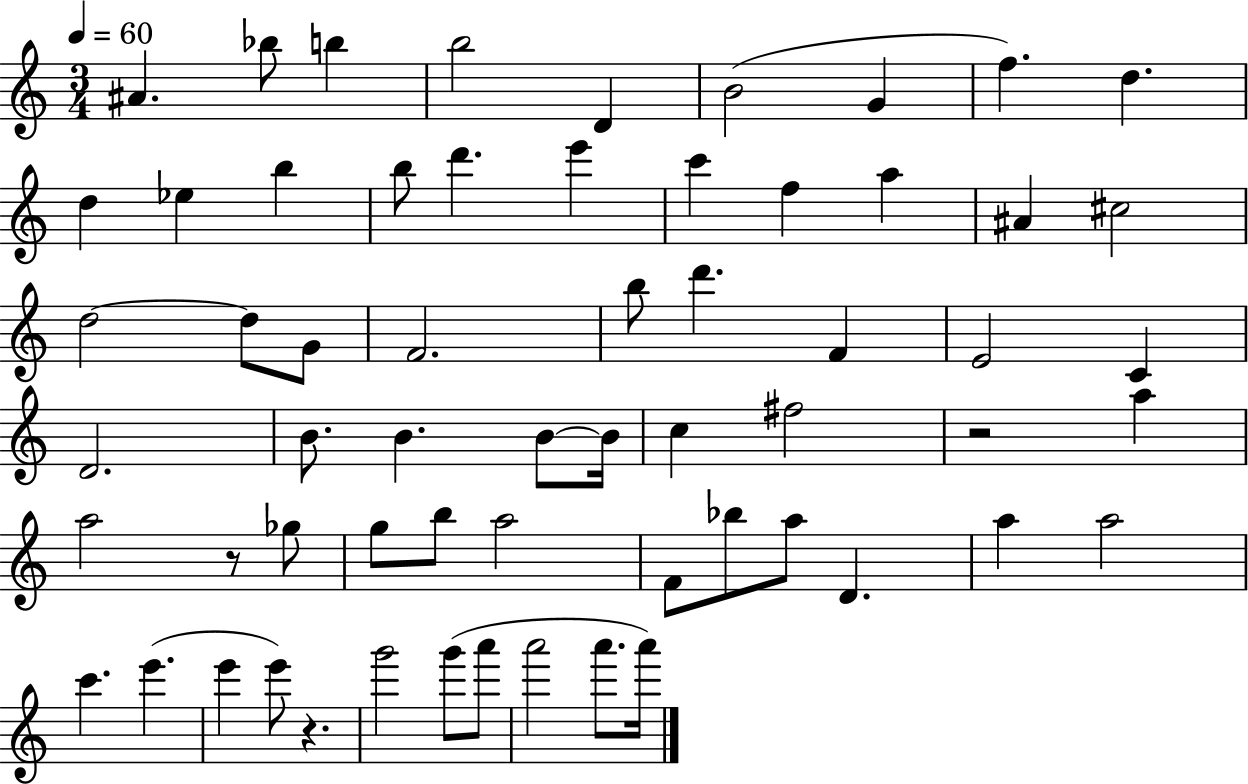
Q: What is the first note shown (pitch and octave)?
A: A#4